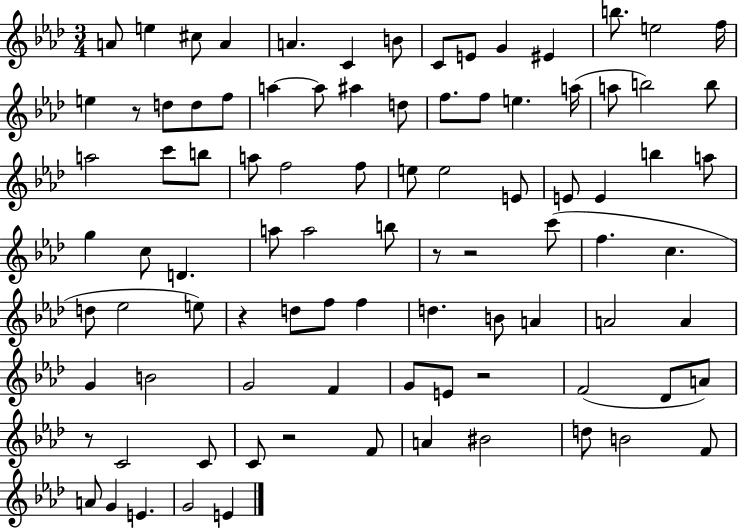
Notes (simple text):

A4/e E5/q C#5/e A4/q A4/q. C4/q B4/e C4/e E4/e G4/q E#4/q B5/e. E5/h F5/s E5/q R/e D5/e D5/e F5/e A5/q A5/e A#5/q D5/e F5/e. F5/e E5/q. A5/s A5/e B5/h B5/e A5/h C6/e B5/e A5/e F5/h F5/e E5/e E5/h E4/e E4/e E4/q B5/q A5/e G5/q C5/e D4/q. A5/e A5/h B5/e R/e R/h C6/e F5/q. C5/q. D5/e Eb5/h E5/e R/q D5/e F5/e F5/q D5/q. B4/e A4/q A4/h A4/q G4/q B4/h G4/h F4/q G4/e E4/e R/h F4/h Db4/e A4/e R/e C4/h C4/e C4/e R/h F4/e A4/q B#4/h D5/e B4/h F4/e A4/e G4/q E4/q. G4/h E4/q